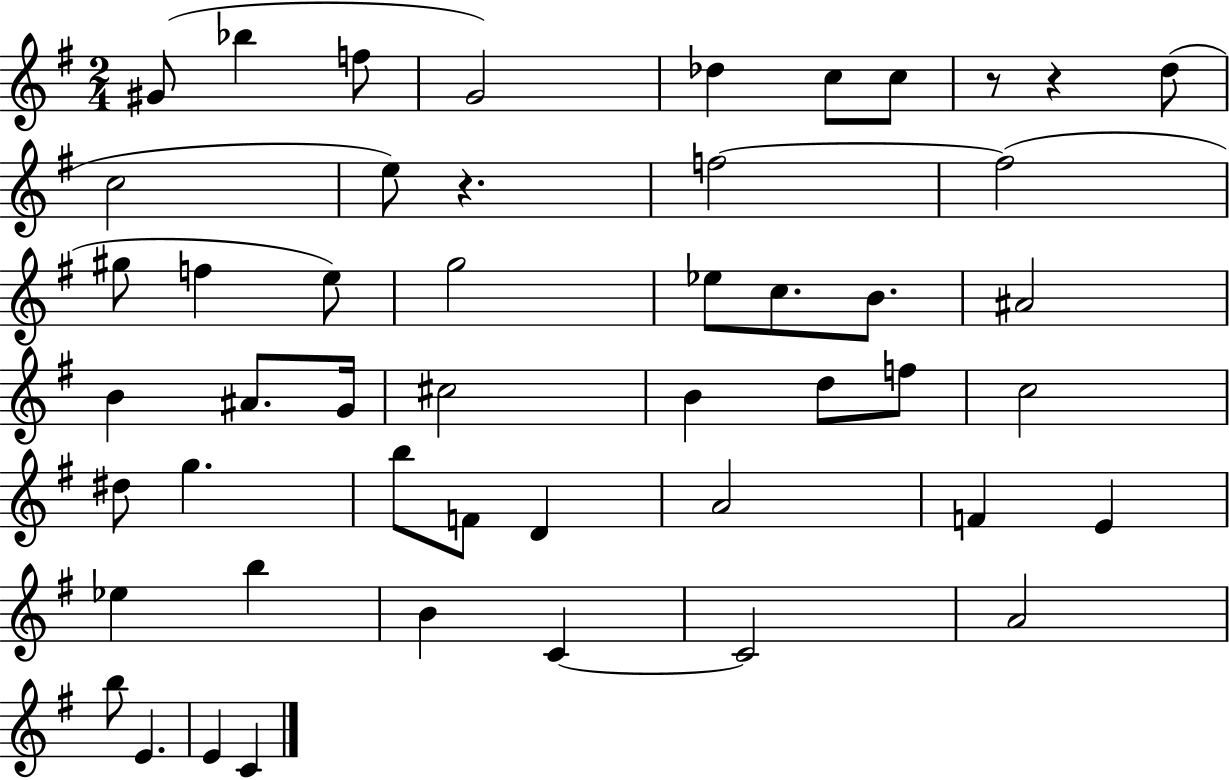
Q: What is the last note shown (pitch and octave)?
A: C4